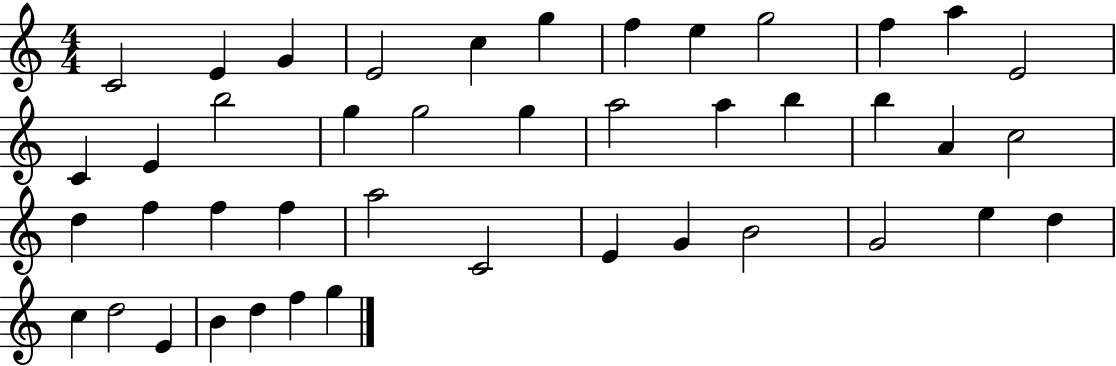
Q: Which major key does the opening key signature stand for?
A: C major